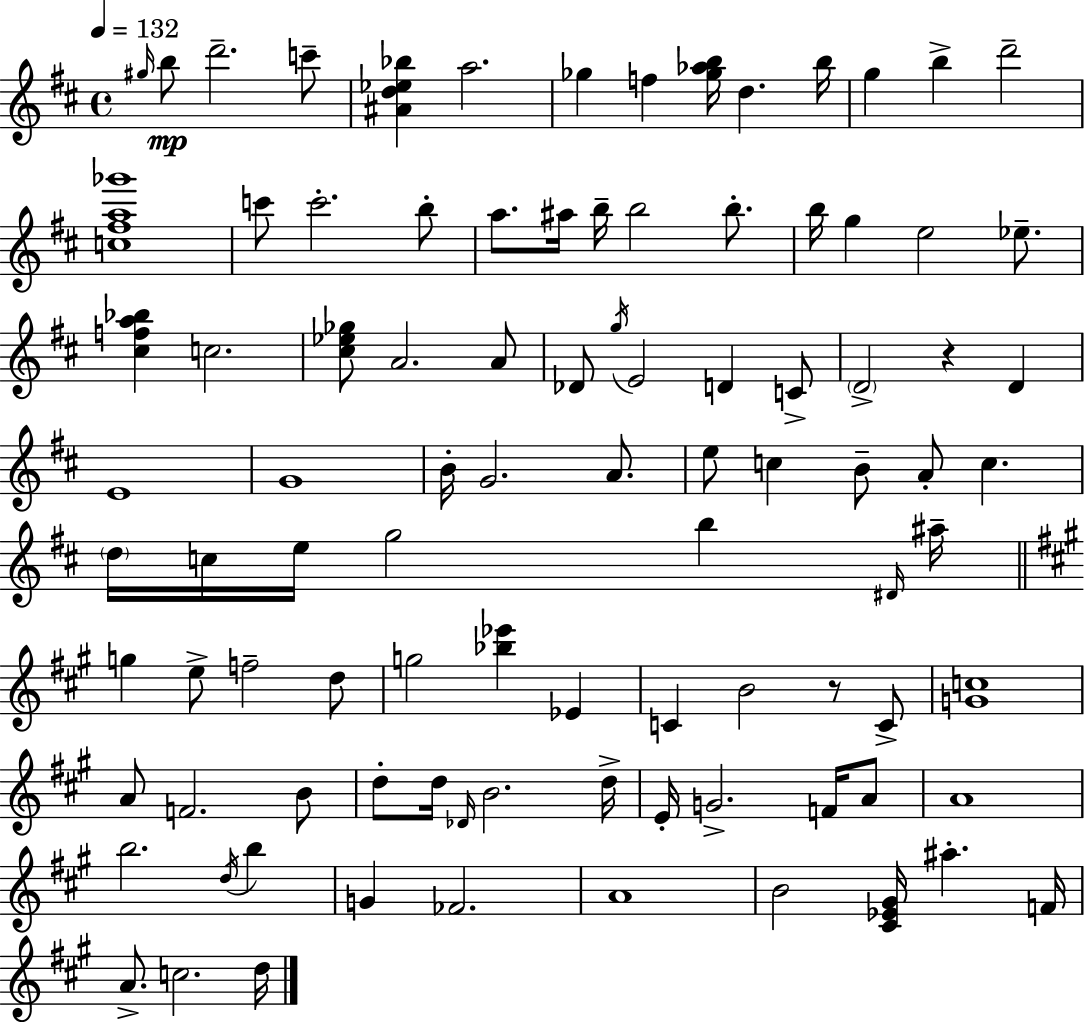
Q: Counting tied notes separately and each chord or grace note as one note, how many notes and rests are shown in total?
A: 95